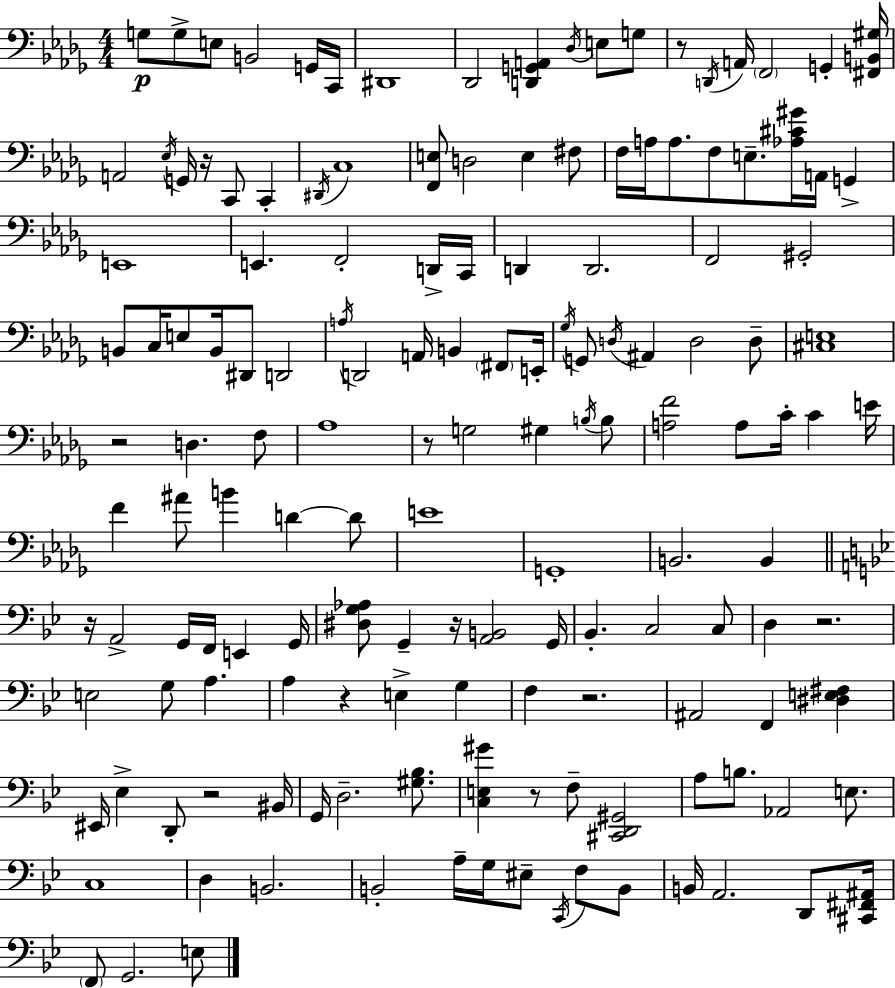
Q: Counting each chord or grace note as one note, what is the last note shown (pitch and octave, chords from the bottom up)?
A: E3